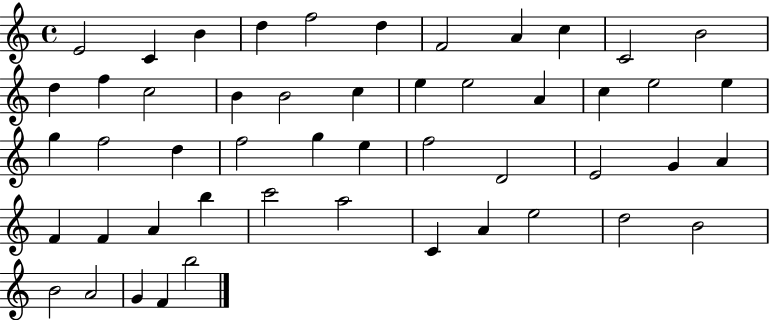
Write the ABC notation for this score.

X:1
T:
M:C
L:1/8
K:C
E4 C2 B2 | d2 f4 d2 | F4 A2 c2 | C4 B4 |
d2 f2 c4 | B2 B4 c2 | e2 e4 A2 | c2 e4 e2 |
g2 f4 d2 | f4 g2 e2 | f4 D4 | E4 G2 A2 |
F2 F2 A2 b2 | c'4 a4 | C2 A2 e4 | d4 B4 |
B4 A4 | G2 F2 b4 |]